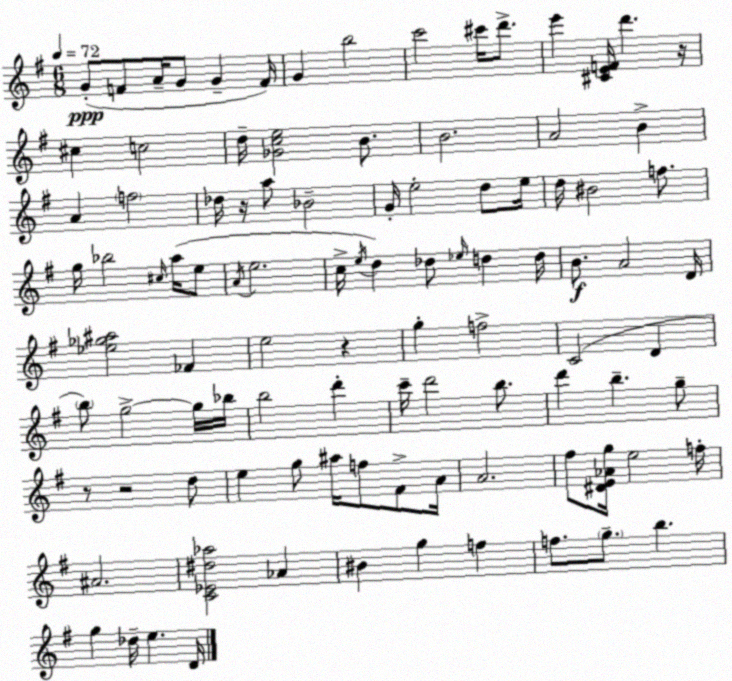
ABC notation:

X:1
T:
M:6/8
L:1/8
Q:1/4=72
K:Em
(!ppp!.G =F !tenuto!A/2 G !tenuto!G2 =F/2) | G2 b4 | c'4 ^c'/2 !accent!d'3/2 | e'2 [^CE=F]/2 d'3 z/2 |
^c2 =c4 | !tenuto!d/2 [_Gce]4 B3/2 | B6 | A4 !accent!B2 |
A2 =f4 | _d/2 z/2 a !tenuto!_B4 | .G/2 .e4 d e/2 | d/2 ^B4 =f3/2 |
g/2 _b4 {^c/2} (a/2 e | {/A/2} e6 | !accent!c/2 {/e/2} d2) _d {_e/2} =d2 =d/2 | !f!B3/2 A4 D/2 |
[_e_g^a]4 _F2 | e4 z2 | .g2 !accent!=f4 | (C4 D2 |
b) !accent!g4- g/2 _b/2 | b4 .d'2 | !tenuto!c'/2 d'4 b3/2 | d'2 !tenuto!b3 !tenuto!g |
z z4 d | e2 g ^a/2 =f !accent!^F =A/2 | A6 | f [^DE_Ag]/2 e4 .=f/2 |
^A6 | [C_E^d_a]4 _A2 | ^B2 g2 =f2 | =f3/2 !tenuto!g3/2 b3 |
g2 !tenuto!_d/2 e3 =D/2 |]